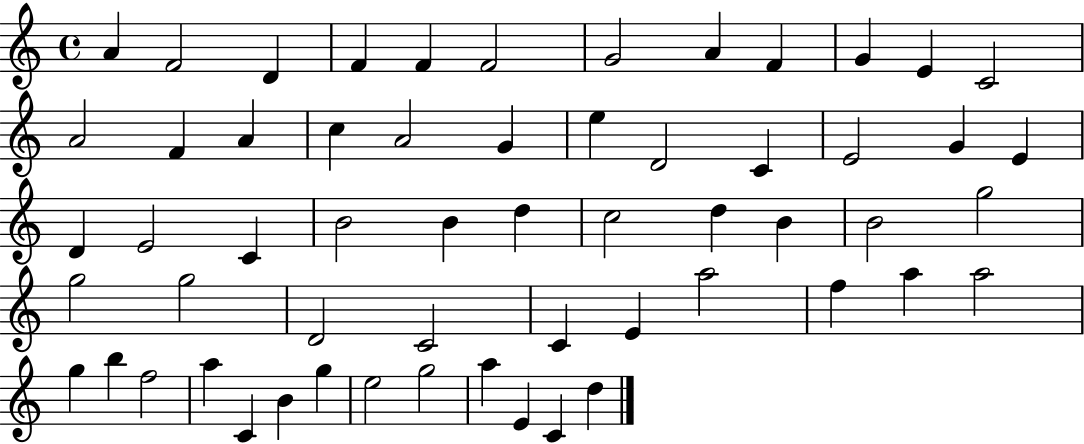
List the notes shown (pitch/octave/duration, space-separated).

A4/q F4/h D4/q F4/q F4/q F4/h G4/h A4/q F4/q G4/q E4/q C4/h A4/h F4/q A4/q C5/q A4/h G4/q E5/q D4/h C4/q E4/h G4/q E4/q D4/q E4/h C4/q B4/h B4/q D5/q C5/h D5/q B4/q B4/h G5/h G5/h G5/h D4/h C4/h C4/q E4/q A5/h F5/q A5/q A5/h G5/q B5/q F5/h A5/q C4/q B4/q G5/q E5/h G5/h A5/q E4/q C4/q D5/q